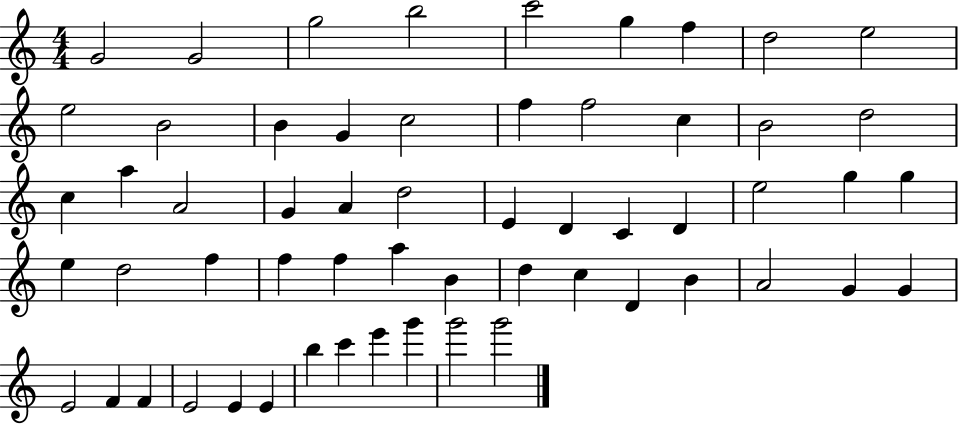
G4/h G4/h G5/h B5/h C6/h G5/q F5/q D5/h E5/h E5/h B4/h B4/q G4/q C5/h F5/q F5/h C5/q B4/h D5/h C5/q A5/q A4/h G4/q A4/q D5/h E4/q D4/q C4/q D4/q E5/h G5/q G5/q E5/q D5/h F5/q F5/q F5/q A5/q B4/q D5/q C5/q D4/q B4/q A4/h G4/q G4/q E4/h F4/q F4/q E4/h E4/q E4/q B5/q C6/q E6/q G6/q G6/h G6/h